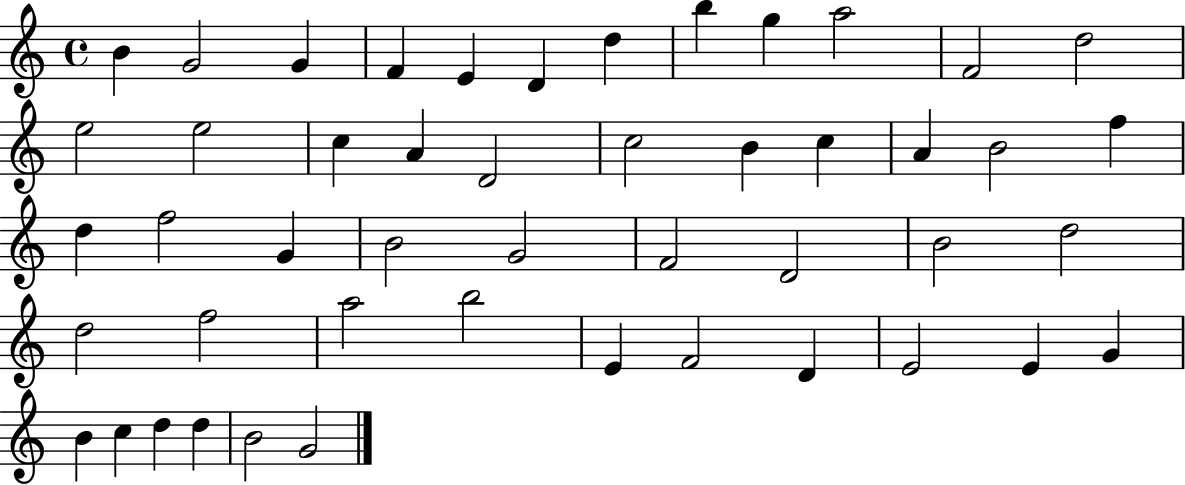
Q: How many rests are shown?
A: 0